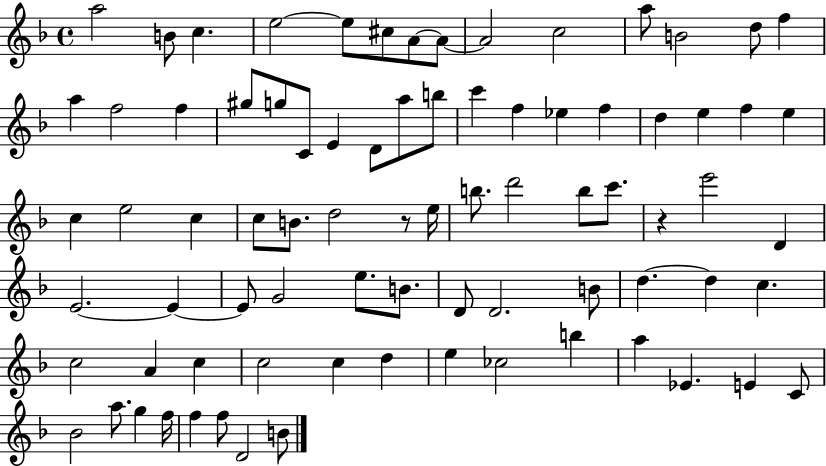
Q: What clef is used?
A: treble